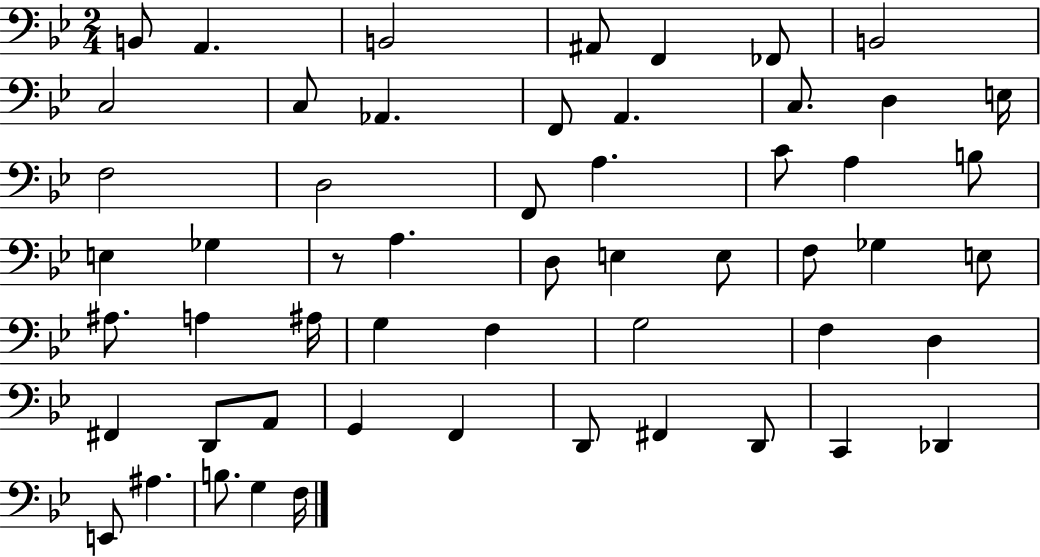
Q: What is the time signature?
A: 2/4